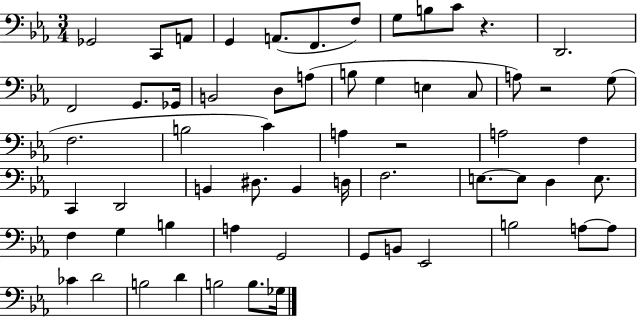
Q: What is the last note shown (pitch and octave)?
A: Gb3